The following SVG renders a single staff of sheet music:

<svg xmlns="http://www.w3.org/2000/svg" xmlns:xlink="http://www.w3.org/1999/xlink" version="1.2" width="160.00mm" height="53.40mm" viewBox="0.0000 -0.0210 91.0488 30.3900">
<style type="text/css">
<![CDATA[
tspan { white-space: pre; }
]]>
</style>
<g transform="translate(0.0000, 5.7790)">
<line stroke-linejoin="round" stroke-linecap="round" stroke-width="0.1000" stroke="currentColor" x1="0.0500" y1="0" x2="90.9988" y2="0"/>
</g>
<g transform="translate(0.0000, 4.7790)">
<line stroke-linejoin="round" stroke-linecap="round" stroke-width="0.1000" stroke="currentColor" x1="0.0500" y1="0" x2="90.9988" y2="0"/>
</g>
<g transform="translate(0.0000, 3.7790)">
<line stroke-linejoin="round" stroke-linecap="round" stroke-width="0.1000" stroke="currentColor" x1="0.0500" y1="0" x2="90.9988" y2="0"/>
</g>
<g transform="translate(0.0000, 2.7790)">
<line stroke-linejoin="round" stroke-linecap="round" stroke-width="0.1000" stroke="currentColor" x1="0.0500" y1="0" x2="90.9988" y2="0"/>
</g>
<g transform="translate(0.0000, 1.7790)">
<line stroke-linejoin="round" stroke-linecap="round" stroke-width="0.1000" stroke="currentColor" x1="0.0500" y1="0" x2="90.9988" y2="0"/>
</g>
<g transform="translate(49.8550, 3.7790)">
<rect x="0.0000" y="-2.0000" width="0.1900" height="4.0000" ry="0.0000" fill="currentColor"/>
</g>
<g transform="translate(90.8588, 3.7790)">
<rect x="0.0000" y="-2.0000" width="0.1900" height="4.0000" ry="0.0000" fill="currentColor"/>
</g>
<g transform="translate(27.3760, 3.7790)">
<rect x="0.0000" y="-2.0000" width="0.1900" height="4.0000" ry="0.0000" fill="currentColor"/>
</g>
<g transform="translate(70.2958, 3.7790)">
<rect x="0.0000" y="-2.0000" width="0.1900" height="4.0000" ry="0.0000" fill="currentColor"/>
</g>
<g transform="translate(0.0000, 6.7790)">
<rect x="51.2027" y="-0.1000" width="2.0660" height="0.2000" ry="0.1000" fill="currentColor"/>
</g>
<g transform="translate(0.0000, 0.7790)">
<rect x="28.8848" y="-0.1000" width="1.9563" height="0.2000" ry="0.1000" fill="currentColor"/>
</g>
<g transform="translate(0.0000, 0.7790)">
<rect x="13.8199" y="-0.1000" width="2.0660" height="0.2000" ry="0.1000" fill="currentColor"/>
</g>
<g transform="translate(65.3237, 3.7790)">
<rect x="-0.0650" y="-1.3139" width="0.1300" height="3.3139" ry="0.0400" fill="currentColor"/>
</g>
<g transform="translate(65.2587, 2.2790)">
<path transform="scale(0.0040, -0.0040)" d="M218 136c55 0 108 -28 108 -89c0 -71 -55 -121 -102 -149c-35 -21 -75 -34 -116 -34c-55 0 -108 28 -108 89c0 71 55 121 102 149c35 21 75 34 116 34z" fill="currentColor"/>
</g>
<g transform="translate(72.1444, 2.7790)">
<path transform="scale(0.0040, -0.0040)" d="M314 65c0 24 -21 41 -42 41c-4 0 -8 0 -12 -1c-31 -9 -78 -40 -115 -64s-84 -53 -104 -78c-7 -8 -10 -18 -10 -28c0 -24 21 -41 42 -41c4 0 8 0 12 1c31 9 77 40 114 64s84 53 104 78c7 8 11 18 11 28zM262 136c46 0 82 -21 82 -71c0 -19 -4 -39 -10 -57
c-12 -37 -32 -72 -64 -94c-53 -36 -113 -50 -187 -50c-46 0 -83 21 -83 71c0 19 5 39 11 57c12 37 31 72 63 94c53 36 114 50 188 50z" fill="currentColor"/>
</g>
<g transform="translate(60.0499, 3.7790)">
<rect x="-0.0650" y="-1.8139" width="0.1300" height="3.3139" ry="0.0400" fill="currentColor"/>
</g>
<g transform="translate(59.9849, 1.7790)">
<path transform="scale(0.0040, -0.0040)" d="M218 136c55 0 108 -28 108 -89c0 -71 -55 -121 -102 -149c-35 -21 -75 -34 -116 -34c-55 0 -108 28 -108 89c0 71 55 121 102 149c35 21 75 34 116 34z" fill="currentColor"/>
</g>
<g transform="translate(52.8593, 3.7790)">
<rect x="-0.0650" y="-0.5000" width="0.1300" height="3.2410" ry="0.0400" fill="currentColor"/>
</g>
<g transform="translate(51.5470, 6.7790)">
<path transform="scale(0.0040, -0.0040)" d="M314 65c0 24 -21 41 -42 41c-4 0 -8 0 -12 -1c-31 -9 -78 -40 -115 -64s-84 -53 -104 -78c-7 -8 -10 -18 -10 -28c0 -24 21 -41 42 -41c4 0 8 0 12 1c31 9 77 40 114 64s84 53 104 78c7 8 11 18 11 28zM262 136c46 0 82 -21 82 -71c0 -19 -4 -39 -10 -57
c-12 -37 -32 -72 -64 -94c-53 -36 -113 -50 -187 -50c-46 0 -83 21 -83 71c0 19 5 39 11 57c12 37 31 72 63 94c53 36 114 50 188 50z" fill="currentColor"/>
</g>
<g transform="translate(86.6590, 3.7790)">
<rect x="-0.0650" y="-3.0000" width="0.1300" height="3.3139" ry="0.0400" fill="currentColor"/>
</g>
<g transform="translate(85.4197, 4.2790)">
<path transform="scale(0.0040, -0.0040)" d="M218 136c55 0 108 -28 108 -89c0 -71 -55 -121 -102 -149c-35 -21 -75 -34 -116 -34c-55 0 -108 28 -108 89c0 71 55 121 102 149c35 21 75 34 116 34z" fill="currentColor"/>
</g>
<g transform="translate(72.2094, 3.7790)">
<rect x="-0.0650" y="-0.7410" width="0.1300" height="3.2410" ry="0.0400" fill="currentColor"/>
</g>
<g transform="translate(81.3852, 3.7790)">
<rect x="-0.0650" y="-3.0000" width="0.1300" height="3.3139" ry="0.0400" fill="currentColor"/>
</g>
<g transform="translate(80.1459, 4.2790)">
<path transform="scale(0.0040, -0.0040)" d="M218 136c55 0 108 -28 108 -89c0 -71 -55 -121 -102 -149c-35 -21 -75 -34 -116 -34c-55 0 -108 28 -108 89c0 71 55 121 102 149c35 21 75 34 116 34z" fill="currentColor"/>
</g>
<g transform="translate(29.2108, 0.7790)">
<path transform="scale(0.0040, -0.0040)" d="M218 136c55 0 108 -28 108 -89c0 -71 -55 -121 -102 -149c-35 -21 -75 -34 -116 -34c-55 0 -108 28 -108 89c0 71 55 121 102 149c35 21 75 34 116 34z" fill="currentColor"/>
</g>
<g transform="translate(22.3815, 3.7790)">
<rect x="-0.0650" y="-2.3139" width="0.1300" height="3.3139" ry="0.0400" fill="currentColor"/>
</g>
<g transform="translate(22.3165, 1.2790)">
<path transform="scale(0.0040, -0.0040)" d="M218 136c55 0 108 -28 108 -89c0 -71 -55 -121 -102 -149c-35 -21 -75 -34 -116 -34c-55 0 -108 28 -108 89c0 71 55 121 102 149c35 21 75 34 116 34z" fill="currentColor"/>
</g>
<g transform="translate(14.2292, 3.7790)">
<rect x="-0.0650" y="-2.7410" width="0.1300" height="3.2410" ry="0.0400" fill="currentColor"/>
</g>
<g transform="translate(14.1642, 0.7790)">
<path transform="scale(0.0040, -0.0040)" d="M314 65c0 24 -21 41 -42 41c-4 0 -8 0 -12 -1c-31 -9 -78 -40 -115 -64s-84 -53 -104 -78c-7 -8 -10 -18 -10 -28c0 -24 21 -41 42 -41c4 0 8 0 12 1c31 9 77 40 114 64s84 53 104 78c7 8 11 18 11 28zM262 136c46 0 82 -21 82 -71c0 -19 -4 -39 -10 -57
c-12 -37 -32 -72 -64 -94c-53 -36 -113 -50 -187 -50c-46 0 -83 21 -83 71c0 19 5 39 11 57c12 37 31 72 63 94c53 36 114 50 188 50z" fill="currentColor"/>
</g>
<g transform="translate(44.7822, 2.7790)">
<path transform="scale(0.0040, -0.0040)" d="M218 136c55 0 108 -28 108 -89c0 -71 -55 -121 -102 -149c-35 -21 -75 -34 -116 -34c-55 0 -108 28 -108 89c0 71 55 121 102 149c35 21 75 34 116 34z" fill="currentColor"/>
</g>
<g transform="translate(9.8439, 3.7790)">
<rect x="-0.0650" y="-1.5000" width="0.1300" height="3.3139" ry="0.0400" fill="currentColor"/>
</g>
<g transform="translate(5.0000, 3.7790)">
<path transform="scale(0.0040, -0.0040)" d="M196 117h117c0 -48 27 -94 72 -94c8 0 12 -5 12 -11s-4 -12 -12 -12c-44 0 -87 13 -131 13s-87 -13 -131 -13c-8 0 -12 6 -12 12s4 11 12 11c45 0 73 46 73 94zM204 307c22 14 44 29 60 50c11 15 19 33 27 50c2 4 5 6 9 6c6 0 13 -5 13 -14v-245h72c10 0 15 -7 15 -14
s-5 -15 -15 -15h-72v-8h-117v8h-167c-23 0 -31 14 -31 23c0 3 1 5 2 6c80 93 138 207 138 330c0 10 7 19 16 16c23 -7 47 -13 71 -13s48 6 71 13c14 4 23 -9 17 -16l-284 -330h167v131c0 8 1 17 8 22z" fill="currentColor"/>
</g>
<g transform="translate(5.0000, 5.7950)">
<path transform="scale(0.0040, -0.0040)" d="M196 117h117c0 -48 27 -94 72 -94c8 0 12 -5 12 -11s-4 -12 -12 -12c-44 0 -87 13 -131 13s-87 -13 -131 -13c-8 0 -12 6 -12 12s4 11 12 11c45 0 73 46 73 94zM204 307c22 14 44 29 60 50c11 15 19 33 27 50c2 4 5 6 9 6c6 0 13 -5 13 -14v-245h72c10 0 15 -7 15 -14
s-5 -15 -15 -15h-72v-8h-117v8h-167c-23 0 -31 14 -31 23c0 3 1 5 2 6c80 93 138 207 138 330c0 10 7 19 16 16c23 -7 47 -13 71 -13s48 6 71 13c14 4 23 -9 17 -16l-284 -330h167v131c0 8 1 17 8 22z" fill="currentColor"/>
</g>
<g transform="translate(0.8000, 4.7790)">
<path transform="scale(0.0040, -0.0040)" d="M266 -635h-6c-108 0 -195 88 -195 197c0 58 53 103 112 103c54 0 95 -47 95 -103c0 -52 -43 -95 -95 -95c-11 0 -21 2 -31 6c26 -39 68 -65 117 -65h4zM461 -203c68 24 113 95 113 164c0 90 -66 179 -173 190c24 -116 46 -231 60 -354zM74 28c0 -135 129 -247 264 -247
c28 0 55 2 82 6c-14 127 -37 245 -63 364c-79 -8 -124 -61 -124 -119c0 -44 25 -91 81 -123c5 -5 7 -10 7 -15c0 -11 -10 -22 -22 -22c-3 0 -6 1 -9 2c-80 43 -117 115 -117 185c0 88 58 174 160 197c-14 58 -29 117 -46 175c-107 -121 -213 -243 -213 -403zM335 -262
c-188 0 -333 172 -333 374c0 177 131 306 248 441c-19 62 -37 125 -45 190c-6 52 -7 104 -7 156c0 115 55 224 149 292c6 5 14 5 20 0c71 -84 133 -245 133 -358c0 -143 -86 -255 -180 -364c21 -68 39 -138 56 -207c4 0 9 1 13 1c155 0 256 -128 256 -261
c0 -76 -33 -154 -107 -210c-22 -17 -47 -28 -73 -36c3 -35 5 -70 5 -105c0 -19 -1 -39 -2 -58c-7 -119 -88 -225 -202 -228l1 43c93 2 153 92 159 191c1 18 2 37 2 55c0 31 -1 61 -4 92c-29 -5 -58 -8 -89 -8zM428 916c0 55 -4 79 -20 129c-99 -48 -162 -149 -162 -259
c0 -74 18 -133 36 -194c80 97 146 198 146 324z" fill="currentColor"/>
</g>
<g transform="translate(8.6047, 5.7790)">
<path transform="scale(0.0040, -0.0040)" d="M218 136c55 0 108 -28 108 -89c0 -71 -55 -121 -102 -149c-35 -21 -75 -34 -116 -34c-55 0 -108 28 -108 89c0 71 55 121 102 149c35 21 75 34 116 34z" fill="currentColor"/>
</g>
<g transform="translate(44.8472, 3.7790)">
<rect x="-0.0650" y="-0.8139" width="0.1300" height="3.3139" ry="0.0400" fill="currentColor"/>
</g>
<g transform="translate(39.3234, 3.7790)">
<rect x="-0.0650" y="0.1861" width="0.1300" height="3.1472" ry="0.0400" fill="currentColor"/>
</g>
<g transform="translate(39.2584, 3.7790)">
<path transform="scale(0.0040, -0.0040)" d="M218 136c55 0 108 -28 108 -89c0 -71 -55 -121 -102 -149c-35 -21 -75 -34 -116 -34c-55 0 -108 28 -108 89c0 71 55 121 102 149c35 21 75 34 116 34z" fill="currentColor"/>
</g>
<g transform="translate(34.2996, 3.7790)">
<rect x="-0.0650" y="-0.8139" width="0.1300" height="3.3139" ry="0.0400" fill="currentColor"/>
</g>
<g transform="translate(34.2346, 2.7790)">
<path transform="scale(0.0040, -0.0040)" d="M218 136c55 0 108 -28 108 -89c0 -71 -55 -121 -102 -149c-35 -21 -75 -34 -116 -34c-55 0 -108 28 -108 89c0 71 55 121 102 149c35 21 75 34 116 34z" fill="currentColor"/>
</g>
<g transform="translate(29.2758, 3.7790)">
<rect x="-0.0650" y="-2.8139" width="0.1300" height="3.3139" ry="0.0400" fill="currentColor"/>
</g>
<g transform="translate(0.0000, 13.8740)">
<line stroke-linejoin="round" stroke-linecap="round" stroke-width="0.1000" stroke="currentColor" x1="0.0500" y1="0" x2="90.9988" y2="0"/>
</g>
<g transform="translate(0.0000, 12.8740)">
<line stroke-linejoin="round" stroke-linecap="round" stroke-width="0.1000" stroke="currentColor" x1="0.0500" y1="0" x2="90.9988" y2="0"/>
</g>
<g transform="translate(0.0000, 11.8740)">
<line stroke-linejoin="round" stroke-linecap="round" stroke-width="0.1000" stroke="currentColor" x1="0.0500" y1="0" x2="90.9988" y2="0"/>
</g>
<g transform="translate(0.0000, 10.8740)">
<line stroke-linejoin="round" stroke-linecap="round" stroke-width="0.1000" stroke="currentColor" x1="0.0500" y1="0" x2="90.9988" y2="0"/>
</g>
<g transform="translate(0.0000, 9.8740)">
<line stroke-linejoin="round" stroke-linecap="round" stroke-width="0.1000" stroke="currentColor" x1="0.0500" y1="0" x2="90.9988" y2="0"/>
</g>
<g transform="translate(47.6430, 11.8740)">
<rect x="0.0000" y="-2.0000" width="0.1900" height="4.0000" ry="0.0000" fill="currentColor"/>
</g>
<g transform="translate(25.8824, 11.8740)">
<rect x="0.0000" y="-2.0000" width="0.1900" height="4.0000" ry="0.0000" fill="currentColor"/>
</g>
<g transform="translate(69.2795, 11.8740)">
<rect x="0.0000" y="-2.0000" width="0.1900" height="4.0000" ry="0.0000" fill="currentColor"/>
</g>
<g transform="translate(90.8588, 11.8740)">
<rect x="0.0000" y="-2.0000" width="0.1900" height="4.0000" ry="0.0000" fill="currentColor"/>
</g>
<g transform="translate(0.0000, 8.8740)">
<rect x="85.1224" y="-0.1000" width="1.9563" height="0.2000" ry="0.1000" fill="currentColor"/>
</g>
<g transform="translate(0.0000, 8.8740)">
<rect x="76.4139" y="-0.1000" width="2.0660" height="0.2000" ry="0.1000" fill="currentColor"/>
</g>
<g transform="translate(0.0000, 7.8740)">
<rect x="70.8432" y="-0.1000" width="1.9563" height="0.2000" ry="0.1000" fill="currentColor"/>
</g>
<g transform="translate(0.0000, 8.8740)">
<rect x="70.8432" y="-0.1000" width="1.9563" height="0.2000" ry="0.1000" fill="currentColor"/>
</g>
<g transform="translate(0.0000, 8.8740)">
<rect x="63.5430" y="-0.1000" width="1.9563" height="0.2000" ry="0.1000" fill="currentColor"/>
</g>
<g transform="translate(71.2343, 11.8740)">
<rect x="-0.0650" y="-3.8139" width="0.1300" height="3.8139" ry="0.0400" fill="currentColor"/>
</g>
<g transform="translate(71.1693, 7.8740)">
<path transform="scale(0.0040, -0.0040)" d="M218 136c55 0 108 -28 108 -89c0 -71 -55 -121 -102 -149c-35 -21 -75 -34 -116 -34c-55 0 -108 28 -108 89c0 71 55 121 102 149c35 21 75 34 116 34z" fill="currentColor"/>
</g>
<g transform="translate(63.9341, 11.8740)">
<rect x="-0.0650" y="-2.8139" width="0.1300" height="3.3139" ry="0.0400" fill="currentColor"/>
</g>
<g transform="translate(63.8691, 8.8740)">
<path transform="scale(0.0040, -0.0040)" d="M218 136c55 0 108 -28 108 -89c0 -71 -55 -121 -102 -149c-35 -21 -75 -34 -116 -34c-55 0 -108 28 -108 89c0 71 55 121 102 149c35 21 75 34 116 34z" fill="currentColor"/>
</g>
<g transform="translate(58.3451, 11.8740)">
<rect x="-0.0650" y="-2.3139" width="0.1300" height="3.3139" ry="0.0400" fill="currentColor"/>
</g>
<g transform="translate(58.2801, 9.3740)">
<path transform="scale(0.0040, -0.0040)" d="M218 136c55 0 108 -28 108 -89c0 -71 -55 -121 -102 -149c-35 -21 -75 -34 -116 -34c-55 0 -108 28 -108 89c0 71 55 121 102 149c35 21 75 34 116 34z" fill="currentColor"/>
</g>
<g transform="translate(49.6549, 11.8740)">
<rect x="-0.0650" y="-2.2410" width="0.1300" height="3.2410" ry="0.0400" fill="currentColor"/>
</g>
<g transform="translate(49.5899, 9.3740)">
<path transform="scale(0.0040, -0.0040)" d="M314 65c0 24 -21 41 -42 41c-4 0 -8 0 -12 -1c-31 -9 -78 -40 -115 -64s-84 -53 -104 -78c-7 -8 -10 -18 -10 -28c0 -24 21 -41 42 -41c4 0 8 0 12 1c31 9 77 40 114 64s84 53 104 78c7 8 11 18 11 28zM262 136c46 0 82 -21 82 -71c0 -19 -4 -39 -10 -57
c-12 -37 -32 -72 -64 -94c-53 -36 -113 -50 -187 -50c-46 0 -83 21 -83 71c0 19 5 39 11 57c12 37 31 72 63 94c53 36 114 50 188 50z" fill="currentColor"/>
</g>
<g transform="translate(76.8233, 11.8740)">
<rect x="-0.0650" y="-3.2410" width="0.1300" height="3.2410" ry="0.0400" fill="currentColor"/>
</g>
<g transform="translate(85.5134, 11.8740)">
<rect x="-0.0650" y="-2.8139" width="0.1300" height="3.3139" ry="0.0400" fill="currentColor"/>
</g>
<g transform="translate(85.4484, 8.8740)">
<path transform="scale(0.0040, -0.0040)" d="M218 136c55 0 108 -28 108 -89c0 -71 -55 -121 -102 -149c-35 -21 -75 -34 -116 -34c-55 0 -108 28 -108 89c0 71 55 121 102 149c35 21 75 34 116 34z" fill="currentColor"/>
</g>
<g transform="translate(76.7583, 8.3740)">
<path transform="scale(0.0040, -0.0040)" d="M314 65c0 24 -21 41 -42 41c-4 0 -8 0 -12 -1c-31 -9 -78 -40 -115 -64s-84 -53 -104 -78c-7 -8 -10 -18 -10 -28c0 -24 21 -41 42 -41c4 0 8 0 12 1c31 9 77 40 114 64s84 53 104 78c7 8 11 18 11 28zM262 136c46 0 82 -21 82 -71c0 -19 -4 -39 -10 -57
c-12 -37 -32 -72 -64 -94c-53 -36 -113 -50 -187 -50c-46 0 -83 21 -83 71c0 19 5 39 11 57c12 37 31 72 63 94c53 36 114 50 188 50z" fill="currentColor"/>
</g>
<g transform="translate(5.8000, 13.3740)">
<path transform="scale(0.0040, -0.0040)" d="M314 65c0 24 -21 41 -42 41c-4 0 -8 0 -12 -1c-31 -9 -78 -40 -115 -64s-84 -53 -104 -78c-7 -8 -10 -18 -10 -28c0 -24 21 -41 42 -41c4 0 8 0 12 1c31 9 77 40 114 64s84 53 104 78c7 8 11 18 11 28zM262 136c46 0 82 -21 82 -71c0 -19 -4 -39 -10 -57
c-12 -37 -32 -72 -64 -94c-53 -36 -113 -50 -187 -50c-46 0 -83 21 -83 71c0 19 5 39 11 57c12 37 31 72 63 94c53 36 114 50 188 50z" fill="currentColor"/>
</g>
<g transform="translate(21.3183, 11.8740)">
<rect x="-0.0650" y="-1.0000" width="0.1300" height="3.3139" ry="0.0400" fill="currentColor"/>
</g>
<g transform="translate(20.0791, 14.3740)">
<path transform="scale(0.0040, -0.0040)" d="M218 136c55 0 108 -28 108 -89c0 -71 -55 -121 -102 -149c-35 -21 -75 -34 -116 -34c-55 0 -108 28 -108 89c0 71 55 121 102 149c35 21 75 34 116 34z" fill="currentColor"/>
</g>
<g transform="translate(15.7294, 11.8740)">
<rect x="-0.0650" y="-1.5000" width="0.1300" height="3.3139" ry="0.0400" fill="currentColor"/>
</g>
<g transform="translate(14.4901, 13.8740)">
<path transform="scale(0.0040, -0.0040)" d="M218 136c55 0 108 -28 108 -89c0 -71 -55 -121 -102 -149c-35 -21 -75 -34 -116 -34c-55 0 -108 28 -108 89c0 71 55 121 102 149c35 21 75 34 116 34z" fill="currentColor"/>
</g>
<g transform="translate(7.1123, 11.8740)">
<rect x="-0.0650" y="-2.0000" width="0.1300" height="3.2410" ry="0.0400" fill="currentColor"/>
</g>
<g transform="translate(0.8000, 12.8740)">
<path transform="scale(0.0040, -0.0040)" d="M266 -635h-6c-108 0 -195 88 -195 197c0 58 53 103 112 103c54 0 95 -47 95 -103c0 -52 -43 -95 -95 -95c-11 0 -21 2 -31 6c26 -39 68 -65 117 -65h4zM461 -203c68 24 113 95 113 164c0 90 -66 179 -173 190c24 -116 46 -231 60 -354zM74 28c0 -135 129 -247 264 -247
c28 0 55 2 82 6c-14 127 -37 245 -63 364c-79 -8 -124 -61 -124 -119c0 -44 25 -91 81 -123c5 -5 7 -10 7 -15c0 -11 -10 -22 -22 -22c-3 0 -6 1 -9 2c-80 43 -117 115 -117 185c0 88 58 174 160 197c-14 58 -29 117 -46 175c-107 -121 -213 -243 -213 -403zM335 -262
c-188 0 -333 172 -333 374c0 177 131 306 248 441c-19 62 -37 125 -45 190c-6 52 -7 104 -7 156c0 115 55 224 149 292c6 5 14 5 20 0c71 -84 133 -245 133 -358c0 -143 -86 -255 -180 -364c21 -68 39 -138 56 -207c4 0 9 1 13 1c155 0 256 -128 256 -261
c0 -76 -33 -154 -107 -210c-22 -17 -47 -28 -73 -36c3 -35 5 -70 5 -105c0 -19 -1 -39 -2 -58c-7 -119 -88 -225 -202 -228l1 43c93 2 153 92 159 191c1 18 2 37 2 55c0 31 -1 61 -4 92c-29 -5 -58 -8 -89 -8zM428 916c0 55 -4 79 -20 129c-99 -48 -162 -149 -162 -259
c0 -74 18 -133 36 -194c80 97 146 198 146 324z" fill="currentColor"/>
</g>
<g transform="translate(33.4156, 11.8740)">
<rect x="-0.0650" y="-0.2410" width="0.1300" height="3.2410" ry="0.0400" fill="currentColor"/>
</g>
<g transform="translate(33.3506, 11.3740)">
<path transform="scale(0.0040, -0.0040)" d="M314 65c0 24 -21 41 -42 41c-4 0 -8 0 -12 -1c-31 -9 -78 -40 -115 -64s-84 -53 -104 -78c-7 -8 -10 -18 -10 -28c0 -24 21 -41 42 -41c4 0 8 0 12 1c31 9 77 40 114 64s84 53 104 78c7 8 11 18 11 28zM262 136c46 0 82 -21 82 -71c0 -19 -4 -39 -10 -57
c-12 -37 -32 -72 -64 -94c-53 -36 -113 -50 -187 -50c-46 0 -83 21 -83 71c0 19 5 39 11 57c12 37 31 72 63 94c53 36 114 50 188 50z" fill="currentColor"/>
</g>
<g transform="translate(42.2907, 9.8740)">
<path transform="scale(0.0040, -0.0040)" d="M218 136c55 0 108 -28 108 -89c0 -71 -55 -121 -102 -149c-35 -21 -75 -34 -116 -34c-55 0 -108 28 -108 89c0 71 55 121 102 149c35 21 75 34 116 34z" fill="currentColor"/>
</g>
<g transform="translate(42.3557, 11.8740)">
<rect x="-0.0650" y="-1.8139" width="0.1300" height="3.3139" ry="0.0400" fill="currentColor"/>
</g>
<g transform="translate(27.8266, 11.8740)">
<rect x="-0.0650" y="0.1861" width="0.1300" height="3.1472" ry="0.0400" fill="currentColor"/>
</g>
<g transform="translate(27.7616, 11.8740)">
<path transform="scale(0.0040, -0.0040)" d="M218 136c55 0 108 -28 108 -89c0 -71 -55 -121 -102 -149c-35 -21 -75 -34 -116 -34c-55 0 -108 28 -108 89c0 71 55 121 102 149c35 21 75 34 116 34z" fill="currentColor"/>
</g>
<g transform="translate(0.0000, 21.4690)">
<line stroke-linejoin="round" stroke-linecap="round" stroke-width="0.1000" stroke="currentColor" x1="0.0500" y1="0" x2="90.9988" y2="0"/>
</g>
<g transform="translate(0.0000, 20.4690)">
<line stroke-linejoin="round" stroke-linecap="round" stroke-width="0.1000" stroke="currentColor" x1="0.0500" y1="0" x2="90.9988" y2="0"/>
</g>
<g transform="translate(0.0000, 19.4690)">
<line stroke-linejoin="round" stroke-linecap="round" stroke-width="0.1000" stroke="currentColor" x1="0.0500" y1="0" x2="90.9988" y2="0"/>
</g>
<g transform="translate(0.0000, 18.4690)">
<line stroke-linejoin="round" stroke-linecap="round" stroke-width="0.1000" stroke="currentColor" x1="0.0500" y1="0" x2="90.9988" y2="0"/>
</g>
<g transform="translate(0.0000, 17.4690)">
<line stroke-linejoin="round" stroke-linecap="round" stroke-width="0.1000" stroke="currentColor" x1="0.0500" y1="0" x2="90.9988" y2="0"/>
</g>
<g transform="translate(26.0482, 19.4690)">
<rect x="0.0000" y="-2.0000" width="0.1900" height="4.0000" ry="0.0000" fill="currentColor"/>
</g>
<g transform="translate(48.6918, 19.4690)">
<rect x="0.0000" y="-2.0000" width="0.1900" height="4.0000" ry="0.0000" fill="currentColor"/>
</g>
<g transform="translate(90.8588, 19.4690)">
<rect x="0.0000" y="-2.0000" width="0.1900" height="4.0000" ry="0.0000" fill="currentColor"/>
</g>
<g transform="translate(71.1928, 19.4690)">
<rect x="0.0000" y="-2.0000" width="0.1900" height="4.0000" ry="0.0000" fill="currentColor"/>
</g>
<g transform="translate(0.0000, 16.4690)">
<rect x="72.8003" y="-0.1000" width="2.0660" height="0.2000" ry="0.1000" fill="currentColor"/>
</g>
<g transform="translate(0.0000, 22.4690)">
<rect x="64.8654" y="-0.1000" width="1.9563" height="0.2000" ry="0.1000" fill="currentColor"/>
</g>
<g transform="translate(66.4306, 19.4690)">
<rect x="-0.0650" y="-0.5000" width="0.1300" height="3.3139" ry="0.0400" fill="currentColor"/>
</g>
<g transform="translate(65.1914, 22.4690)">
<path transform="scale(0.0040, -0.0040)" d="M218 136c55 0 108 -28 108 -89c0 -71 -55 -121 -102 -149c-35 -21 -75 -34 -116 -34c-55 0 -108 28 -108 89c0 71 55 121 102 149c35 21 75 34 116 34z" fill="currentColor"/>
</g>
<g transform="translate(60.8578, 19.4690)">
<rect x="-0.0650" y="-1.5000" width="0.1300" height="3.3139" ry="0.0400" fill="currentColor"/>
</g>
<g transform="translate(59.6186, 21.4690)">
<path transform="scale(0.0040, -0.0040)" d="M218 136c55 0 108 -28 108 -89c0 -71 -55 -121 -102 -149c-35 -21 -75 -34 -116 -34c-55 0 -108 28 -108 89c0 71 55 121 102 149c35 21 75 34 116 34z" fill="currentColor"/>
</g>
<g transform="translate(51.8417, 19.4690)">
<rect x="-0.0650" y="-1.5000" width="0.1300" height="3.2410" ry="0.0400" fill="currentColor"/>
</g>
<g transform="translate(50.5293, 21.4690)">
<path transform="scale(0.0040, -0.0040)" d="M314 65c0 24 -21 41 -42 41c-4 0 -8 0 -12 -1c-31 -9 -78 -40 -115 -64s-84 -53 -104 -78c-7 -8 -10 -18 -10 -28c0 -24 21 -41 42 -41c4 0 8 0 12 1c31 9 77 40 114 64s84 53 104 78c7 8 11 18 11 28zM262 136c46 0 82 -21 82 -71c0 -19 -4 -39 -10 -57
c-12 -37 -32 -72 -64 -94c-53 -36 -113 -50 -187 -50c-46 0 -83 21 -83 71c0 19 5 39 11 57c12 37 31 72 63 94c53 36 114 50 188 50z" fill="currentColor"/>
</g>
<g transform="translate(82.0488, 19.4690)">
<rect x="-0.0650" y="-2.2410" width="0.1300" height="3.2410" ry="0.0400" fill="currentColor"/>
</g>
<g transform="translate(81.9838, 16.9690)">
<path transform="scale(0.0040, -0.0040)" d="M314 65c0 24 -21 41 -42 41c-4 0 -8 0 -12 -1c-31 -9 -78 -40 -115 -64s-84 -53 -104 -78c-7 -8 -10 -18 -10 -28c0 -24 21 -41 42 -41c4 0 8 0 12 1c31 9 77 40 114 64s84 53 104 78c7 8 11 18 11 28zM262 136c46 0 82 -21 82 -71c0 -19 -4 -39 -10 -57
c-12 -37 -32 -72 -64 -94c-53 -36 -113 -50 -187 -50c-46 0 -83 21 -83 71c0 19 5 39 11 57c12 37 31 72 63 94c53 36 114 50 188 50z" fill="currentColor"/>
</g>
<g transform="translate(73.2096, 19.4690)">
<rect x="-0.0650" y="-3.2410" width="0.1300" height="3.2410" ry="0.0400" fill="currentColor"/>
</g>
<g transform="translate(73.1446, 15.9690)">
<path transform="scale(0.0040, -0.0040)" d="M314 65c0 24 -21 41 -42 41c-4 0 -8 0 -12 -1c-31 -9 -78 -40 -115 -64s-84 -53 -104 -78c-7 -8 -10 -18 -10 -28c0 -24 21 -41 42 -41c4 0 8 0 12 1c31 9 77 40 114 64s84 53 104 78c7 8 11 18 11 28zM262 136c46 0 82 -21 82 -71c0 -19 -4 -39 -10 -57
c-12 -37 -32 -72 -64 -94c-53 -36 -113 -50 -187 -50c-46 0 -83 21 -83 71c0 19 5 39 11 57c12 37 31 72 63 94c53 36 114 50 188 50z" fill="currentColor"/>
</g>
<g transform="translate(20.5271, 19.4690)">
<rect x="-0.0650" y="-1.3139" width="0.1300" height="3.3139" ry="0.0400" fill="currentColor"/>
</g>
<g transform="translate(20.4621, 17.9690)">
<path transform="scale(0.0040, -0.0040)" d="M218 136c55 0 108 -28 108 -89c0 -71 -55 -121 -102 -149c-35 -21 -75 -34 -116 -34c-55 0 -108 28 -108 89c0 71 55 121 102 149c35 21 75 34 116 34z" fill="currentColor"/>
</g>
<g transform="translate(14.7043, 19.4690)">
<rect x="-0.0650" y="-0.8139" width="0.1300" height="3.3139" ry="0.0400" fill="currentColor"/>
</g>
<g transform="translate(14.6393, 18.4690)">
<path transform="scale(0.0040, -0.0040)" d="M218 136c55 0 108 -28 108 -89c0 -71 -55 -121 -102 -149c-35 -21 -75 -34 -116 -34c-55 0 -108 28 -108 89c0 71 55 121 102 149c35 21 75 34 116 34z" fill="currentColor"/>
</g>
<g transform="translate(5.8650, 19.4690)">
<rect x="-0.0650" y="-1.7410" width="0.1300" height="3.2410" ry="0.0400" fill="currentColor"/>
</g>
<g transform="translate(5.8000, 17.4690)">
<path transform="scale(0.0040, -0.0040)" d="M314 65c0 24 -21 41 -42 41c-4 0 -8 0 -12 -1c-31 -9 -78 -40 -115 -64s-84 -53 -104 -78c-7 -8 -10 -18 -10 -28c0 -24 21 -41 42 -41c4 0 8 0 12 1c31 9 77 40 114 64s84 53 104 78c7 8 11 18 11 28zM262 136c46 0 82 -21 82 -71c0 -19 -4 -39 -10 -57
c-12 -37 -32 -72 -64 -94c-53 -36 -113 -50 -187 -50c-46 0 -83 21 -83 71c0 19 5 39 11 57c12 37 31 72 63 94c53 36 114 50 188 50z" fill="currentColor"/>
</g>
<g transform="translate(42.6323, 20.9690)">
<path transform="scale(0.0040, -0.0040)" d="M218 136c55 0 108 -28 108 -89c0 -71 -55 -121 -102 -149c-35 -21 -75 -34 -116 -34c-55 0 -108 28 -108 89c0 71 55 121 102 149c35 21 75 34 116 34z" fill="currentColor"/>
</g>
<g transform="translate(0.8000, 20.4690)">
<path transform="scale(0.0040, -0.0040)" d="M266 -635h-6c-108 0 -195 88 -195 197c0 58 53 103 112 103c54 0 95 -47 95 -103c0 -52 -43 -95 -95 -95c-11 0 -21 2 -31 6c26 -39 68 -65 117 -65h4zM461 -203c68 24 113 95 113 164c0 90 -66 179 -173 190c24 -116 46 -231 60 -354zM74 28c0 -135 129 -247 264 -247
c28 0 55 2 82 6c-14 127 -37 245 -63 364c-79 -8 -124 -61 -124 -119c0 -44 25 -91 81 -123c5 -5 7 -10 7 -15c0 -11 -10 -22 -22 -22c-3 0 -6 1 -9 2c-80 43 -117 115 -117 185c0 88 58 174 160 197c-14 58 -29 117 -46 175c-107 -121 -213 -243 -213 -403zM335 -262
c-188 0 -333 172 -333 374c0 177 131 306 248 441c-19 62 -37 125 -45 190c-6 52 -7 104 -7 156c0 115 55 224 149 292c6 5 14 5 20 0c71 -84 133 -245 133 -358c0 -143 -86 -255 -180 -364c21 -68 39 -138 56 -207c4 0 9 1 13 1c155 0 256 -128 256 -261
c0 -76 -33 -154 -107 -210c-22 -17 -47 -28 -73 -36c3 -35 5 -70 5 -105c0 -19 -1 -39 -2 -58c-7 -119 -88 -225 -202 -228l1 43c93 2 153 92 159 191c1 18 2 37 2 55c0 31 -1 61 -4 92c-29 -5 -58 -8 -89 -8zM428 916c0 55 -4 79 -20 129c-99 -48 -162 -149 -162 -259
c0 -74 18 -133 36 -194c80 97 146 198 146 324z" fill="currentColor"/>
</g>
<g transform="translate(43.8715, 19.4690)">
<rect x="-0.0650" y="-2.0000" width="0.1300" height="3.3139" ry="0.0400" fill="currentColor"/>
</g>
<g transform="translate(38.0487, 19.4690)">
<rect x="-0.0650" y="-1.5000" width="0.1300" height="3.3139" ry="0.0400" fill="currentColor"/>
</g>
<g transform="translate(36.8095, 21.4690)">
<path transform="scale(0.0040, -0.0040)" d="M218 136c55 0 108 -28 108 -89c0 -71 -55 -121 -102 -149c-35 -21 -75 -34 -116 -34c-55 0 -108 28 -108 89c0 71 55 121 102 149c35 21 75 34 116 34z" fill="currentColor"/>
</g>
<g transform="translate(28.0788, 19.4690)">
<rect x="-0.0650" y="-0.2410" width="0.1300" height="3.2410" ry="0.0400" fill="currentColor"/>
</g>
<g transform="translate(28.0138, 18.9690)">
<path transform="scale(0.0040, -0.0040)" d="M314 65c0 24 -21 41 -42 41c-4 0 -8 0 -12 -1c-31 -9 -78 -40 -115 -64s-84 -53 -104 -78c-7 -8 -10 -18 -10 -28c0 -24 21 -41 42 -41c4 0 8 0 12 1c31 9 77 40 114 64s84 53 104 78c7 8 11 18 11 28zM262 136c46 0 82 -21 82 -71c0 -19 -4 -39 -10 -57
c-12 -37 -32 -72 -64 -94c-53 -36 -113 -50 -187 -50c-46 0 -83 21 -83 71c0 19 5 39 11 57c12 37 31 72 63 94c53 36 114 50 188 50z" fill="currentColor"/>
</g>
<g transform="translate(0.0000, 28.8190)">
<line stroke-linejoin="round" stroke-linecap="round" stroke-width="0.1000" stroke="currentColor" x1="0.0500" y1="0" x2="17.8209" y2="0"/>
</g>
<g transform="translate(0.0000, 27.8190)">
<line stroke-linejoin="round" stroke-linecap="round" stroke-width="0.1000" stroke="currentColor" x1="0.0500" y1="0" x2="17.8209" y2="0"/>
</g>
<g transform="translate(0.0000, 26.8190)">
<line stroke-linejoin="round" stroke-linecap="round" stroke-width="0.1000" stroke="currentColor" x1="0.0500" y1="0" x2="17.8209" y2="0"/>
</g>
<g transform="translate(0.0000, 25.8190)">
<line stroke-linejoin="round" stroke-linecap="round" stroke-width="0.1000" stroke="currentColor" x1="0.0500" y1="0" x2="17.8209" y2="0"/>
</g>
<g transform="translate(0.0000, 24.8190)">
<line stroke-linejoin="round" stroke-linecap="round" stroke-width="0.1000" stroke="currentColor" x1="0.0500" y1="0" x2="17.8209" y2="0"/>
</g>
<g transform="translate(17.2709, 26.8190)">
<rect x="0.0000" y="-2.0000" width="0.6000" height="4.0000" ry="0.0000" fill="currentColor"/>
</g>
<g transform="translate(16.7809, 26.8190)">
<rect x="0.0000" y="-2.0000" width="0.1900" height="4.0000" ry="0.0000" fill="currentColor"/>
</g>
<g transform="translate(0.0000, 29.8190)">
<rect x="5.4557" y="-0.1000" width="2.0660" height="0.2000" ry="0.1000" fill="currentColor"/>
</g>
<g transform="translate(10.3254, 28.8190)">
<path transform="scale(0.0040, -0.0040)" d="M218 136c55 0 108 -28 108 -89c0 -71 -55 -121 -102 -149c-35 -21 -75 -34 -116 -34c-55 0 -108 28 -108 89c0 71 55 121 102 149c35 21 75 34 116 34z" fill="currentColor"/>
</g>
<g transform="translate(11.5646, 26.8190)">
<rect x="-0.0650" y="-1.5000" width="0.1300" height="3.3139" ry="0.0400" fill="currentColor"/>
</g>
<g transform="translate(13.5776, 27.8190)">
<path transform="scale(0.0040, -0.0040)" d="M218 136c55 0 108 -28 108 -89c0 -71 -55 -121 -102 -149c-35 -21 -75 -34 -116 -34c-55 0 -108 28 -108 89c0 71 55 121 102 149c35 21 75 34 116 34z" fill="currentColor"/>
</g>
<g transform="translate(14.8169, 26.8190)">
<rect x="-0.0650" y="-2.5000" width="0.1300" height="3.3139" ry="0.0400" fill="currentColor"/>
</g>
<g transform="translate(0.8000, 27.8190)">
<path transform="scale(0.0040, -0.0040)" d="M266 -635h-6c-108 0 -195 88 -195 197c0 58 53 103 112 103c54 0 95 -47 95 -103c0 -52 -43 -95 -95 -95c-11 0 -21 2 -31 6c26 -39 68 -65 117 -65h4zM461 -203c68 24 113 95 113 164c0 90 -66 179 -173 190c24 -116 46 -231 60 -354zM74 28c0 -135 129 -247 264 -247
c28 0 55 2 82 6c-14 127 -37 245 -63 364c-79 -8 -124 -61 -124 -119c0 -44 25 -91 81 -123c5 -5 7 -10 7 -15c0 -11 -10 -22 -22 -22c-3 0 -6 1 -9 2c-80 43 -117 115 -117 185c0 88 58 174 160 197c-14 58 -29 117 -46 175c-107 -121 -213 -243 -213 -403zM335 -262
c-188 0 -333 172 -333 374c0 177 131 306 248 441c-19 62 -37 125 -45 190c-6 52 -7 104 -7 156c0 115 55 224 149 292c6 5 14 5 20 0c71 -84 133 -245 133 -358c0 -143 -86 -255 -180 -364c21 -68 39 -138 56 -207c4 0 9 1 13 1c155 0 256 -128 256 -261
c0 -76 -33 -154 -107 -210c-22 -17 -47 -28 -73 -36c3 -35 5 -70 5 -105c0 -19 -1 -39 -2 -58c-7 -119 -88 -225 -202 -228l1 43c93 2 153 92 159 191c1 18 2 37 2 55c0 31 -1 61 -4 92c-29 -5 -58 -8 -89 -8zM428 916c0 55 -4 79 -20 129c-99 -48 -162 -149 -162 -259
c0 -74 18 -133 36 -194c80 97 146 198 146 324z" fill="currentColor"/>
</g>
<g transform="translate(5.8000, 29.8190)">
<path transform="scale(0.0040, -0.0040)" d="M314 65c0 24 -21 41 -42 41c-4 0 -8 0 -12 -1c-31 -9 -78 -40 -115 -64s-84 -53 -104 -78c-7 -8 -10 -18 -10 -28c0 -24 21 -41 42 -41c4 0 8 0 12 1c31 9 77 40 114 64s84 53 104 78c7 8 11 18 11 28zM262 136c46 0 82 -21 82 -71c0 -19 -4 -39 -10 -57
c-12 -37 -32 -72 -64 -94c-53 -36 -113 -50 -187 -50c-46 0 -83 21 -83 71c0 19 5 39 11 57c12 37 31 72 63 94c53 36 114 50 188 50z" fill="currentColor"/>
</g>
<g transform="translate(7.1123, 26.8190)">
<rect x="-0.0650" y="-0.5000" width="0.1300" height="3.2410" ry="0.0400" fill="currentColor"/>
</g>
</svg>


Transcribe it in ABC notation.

X:1
T:
M:4/4
L:1/8
K:C
E2 a4 g2 | a2 d2 B2 d2 | C4 f2 e2 | d4 A2 A2 |
F4 E2 D2 | B2 c4 f2 | g4 g2 a2 | c'2 b4 a2 |
f4 d2 e2 | c4 E2 F2 | E4 E2 C2 | b4 g4 |
C4 E2 G2 |]